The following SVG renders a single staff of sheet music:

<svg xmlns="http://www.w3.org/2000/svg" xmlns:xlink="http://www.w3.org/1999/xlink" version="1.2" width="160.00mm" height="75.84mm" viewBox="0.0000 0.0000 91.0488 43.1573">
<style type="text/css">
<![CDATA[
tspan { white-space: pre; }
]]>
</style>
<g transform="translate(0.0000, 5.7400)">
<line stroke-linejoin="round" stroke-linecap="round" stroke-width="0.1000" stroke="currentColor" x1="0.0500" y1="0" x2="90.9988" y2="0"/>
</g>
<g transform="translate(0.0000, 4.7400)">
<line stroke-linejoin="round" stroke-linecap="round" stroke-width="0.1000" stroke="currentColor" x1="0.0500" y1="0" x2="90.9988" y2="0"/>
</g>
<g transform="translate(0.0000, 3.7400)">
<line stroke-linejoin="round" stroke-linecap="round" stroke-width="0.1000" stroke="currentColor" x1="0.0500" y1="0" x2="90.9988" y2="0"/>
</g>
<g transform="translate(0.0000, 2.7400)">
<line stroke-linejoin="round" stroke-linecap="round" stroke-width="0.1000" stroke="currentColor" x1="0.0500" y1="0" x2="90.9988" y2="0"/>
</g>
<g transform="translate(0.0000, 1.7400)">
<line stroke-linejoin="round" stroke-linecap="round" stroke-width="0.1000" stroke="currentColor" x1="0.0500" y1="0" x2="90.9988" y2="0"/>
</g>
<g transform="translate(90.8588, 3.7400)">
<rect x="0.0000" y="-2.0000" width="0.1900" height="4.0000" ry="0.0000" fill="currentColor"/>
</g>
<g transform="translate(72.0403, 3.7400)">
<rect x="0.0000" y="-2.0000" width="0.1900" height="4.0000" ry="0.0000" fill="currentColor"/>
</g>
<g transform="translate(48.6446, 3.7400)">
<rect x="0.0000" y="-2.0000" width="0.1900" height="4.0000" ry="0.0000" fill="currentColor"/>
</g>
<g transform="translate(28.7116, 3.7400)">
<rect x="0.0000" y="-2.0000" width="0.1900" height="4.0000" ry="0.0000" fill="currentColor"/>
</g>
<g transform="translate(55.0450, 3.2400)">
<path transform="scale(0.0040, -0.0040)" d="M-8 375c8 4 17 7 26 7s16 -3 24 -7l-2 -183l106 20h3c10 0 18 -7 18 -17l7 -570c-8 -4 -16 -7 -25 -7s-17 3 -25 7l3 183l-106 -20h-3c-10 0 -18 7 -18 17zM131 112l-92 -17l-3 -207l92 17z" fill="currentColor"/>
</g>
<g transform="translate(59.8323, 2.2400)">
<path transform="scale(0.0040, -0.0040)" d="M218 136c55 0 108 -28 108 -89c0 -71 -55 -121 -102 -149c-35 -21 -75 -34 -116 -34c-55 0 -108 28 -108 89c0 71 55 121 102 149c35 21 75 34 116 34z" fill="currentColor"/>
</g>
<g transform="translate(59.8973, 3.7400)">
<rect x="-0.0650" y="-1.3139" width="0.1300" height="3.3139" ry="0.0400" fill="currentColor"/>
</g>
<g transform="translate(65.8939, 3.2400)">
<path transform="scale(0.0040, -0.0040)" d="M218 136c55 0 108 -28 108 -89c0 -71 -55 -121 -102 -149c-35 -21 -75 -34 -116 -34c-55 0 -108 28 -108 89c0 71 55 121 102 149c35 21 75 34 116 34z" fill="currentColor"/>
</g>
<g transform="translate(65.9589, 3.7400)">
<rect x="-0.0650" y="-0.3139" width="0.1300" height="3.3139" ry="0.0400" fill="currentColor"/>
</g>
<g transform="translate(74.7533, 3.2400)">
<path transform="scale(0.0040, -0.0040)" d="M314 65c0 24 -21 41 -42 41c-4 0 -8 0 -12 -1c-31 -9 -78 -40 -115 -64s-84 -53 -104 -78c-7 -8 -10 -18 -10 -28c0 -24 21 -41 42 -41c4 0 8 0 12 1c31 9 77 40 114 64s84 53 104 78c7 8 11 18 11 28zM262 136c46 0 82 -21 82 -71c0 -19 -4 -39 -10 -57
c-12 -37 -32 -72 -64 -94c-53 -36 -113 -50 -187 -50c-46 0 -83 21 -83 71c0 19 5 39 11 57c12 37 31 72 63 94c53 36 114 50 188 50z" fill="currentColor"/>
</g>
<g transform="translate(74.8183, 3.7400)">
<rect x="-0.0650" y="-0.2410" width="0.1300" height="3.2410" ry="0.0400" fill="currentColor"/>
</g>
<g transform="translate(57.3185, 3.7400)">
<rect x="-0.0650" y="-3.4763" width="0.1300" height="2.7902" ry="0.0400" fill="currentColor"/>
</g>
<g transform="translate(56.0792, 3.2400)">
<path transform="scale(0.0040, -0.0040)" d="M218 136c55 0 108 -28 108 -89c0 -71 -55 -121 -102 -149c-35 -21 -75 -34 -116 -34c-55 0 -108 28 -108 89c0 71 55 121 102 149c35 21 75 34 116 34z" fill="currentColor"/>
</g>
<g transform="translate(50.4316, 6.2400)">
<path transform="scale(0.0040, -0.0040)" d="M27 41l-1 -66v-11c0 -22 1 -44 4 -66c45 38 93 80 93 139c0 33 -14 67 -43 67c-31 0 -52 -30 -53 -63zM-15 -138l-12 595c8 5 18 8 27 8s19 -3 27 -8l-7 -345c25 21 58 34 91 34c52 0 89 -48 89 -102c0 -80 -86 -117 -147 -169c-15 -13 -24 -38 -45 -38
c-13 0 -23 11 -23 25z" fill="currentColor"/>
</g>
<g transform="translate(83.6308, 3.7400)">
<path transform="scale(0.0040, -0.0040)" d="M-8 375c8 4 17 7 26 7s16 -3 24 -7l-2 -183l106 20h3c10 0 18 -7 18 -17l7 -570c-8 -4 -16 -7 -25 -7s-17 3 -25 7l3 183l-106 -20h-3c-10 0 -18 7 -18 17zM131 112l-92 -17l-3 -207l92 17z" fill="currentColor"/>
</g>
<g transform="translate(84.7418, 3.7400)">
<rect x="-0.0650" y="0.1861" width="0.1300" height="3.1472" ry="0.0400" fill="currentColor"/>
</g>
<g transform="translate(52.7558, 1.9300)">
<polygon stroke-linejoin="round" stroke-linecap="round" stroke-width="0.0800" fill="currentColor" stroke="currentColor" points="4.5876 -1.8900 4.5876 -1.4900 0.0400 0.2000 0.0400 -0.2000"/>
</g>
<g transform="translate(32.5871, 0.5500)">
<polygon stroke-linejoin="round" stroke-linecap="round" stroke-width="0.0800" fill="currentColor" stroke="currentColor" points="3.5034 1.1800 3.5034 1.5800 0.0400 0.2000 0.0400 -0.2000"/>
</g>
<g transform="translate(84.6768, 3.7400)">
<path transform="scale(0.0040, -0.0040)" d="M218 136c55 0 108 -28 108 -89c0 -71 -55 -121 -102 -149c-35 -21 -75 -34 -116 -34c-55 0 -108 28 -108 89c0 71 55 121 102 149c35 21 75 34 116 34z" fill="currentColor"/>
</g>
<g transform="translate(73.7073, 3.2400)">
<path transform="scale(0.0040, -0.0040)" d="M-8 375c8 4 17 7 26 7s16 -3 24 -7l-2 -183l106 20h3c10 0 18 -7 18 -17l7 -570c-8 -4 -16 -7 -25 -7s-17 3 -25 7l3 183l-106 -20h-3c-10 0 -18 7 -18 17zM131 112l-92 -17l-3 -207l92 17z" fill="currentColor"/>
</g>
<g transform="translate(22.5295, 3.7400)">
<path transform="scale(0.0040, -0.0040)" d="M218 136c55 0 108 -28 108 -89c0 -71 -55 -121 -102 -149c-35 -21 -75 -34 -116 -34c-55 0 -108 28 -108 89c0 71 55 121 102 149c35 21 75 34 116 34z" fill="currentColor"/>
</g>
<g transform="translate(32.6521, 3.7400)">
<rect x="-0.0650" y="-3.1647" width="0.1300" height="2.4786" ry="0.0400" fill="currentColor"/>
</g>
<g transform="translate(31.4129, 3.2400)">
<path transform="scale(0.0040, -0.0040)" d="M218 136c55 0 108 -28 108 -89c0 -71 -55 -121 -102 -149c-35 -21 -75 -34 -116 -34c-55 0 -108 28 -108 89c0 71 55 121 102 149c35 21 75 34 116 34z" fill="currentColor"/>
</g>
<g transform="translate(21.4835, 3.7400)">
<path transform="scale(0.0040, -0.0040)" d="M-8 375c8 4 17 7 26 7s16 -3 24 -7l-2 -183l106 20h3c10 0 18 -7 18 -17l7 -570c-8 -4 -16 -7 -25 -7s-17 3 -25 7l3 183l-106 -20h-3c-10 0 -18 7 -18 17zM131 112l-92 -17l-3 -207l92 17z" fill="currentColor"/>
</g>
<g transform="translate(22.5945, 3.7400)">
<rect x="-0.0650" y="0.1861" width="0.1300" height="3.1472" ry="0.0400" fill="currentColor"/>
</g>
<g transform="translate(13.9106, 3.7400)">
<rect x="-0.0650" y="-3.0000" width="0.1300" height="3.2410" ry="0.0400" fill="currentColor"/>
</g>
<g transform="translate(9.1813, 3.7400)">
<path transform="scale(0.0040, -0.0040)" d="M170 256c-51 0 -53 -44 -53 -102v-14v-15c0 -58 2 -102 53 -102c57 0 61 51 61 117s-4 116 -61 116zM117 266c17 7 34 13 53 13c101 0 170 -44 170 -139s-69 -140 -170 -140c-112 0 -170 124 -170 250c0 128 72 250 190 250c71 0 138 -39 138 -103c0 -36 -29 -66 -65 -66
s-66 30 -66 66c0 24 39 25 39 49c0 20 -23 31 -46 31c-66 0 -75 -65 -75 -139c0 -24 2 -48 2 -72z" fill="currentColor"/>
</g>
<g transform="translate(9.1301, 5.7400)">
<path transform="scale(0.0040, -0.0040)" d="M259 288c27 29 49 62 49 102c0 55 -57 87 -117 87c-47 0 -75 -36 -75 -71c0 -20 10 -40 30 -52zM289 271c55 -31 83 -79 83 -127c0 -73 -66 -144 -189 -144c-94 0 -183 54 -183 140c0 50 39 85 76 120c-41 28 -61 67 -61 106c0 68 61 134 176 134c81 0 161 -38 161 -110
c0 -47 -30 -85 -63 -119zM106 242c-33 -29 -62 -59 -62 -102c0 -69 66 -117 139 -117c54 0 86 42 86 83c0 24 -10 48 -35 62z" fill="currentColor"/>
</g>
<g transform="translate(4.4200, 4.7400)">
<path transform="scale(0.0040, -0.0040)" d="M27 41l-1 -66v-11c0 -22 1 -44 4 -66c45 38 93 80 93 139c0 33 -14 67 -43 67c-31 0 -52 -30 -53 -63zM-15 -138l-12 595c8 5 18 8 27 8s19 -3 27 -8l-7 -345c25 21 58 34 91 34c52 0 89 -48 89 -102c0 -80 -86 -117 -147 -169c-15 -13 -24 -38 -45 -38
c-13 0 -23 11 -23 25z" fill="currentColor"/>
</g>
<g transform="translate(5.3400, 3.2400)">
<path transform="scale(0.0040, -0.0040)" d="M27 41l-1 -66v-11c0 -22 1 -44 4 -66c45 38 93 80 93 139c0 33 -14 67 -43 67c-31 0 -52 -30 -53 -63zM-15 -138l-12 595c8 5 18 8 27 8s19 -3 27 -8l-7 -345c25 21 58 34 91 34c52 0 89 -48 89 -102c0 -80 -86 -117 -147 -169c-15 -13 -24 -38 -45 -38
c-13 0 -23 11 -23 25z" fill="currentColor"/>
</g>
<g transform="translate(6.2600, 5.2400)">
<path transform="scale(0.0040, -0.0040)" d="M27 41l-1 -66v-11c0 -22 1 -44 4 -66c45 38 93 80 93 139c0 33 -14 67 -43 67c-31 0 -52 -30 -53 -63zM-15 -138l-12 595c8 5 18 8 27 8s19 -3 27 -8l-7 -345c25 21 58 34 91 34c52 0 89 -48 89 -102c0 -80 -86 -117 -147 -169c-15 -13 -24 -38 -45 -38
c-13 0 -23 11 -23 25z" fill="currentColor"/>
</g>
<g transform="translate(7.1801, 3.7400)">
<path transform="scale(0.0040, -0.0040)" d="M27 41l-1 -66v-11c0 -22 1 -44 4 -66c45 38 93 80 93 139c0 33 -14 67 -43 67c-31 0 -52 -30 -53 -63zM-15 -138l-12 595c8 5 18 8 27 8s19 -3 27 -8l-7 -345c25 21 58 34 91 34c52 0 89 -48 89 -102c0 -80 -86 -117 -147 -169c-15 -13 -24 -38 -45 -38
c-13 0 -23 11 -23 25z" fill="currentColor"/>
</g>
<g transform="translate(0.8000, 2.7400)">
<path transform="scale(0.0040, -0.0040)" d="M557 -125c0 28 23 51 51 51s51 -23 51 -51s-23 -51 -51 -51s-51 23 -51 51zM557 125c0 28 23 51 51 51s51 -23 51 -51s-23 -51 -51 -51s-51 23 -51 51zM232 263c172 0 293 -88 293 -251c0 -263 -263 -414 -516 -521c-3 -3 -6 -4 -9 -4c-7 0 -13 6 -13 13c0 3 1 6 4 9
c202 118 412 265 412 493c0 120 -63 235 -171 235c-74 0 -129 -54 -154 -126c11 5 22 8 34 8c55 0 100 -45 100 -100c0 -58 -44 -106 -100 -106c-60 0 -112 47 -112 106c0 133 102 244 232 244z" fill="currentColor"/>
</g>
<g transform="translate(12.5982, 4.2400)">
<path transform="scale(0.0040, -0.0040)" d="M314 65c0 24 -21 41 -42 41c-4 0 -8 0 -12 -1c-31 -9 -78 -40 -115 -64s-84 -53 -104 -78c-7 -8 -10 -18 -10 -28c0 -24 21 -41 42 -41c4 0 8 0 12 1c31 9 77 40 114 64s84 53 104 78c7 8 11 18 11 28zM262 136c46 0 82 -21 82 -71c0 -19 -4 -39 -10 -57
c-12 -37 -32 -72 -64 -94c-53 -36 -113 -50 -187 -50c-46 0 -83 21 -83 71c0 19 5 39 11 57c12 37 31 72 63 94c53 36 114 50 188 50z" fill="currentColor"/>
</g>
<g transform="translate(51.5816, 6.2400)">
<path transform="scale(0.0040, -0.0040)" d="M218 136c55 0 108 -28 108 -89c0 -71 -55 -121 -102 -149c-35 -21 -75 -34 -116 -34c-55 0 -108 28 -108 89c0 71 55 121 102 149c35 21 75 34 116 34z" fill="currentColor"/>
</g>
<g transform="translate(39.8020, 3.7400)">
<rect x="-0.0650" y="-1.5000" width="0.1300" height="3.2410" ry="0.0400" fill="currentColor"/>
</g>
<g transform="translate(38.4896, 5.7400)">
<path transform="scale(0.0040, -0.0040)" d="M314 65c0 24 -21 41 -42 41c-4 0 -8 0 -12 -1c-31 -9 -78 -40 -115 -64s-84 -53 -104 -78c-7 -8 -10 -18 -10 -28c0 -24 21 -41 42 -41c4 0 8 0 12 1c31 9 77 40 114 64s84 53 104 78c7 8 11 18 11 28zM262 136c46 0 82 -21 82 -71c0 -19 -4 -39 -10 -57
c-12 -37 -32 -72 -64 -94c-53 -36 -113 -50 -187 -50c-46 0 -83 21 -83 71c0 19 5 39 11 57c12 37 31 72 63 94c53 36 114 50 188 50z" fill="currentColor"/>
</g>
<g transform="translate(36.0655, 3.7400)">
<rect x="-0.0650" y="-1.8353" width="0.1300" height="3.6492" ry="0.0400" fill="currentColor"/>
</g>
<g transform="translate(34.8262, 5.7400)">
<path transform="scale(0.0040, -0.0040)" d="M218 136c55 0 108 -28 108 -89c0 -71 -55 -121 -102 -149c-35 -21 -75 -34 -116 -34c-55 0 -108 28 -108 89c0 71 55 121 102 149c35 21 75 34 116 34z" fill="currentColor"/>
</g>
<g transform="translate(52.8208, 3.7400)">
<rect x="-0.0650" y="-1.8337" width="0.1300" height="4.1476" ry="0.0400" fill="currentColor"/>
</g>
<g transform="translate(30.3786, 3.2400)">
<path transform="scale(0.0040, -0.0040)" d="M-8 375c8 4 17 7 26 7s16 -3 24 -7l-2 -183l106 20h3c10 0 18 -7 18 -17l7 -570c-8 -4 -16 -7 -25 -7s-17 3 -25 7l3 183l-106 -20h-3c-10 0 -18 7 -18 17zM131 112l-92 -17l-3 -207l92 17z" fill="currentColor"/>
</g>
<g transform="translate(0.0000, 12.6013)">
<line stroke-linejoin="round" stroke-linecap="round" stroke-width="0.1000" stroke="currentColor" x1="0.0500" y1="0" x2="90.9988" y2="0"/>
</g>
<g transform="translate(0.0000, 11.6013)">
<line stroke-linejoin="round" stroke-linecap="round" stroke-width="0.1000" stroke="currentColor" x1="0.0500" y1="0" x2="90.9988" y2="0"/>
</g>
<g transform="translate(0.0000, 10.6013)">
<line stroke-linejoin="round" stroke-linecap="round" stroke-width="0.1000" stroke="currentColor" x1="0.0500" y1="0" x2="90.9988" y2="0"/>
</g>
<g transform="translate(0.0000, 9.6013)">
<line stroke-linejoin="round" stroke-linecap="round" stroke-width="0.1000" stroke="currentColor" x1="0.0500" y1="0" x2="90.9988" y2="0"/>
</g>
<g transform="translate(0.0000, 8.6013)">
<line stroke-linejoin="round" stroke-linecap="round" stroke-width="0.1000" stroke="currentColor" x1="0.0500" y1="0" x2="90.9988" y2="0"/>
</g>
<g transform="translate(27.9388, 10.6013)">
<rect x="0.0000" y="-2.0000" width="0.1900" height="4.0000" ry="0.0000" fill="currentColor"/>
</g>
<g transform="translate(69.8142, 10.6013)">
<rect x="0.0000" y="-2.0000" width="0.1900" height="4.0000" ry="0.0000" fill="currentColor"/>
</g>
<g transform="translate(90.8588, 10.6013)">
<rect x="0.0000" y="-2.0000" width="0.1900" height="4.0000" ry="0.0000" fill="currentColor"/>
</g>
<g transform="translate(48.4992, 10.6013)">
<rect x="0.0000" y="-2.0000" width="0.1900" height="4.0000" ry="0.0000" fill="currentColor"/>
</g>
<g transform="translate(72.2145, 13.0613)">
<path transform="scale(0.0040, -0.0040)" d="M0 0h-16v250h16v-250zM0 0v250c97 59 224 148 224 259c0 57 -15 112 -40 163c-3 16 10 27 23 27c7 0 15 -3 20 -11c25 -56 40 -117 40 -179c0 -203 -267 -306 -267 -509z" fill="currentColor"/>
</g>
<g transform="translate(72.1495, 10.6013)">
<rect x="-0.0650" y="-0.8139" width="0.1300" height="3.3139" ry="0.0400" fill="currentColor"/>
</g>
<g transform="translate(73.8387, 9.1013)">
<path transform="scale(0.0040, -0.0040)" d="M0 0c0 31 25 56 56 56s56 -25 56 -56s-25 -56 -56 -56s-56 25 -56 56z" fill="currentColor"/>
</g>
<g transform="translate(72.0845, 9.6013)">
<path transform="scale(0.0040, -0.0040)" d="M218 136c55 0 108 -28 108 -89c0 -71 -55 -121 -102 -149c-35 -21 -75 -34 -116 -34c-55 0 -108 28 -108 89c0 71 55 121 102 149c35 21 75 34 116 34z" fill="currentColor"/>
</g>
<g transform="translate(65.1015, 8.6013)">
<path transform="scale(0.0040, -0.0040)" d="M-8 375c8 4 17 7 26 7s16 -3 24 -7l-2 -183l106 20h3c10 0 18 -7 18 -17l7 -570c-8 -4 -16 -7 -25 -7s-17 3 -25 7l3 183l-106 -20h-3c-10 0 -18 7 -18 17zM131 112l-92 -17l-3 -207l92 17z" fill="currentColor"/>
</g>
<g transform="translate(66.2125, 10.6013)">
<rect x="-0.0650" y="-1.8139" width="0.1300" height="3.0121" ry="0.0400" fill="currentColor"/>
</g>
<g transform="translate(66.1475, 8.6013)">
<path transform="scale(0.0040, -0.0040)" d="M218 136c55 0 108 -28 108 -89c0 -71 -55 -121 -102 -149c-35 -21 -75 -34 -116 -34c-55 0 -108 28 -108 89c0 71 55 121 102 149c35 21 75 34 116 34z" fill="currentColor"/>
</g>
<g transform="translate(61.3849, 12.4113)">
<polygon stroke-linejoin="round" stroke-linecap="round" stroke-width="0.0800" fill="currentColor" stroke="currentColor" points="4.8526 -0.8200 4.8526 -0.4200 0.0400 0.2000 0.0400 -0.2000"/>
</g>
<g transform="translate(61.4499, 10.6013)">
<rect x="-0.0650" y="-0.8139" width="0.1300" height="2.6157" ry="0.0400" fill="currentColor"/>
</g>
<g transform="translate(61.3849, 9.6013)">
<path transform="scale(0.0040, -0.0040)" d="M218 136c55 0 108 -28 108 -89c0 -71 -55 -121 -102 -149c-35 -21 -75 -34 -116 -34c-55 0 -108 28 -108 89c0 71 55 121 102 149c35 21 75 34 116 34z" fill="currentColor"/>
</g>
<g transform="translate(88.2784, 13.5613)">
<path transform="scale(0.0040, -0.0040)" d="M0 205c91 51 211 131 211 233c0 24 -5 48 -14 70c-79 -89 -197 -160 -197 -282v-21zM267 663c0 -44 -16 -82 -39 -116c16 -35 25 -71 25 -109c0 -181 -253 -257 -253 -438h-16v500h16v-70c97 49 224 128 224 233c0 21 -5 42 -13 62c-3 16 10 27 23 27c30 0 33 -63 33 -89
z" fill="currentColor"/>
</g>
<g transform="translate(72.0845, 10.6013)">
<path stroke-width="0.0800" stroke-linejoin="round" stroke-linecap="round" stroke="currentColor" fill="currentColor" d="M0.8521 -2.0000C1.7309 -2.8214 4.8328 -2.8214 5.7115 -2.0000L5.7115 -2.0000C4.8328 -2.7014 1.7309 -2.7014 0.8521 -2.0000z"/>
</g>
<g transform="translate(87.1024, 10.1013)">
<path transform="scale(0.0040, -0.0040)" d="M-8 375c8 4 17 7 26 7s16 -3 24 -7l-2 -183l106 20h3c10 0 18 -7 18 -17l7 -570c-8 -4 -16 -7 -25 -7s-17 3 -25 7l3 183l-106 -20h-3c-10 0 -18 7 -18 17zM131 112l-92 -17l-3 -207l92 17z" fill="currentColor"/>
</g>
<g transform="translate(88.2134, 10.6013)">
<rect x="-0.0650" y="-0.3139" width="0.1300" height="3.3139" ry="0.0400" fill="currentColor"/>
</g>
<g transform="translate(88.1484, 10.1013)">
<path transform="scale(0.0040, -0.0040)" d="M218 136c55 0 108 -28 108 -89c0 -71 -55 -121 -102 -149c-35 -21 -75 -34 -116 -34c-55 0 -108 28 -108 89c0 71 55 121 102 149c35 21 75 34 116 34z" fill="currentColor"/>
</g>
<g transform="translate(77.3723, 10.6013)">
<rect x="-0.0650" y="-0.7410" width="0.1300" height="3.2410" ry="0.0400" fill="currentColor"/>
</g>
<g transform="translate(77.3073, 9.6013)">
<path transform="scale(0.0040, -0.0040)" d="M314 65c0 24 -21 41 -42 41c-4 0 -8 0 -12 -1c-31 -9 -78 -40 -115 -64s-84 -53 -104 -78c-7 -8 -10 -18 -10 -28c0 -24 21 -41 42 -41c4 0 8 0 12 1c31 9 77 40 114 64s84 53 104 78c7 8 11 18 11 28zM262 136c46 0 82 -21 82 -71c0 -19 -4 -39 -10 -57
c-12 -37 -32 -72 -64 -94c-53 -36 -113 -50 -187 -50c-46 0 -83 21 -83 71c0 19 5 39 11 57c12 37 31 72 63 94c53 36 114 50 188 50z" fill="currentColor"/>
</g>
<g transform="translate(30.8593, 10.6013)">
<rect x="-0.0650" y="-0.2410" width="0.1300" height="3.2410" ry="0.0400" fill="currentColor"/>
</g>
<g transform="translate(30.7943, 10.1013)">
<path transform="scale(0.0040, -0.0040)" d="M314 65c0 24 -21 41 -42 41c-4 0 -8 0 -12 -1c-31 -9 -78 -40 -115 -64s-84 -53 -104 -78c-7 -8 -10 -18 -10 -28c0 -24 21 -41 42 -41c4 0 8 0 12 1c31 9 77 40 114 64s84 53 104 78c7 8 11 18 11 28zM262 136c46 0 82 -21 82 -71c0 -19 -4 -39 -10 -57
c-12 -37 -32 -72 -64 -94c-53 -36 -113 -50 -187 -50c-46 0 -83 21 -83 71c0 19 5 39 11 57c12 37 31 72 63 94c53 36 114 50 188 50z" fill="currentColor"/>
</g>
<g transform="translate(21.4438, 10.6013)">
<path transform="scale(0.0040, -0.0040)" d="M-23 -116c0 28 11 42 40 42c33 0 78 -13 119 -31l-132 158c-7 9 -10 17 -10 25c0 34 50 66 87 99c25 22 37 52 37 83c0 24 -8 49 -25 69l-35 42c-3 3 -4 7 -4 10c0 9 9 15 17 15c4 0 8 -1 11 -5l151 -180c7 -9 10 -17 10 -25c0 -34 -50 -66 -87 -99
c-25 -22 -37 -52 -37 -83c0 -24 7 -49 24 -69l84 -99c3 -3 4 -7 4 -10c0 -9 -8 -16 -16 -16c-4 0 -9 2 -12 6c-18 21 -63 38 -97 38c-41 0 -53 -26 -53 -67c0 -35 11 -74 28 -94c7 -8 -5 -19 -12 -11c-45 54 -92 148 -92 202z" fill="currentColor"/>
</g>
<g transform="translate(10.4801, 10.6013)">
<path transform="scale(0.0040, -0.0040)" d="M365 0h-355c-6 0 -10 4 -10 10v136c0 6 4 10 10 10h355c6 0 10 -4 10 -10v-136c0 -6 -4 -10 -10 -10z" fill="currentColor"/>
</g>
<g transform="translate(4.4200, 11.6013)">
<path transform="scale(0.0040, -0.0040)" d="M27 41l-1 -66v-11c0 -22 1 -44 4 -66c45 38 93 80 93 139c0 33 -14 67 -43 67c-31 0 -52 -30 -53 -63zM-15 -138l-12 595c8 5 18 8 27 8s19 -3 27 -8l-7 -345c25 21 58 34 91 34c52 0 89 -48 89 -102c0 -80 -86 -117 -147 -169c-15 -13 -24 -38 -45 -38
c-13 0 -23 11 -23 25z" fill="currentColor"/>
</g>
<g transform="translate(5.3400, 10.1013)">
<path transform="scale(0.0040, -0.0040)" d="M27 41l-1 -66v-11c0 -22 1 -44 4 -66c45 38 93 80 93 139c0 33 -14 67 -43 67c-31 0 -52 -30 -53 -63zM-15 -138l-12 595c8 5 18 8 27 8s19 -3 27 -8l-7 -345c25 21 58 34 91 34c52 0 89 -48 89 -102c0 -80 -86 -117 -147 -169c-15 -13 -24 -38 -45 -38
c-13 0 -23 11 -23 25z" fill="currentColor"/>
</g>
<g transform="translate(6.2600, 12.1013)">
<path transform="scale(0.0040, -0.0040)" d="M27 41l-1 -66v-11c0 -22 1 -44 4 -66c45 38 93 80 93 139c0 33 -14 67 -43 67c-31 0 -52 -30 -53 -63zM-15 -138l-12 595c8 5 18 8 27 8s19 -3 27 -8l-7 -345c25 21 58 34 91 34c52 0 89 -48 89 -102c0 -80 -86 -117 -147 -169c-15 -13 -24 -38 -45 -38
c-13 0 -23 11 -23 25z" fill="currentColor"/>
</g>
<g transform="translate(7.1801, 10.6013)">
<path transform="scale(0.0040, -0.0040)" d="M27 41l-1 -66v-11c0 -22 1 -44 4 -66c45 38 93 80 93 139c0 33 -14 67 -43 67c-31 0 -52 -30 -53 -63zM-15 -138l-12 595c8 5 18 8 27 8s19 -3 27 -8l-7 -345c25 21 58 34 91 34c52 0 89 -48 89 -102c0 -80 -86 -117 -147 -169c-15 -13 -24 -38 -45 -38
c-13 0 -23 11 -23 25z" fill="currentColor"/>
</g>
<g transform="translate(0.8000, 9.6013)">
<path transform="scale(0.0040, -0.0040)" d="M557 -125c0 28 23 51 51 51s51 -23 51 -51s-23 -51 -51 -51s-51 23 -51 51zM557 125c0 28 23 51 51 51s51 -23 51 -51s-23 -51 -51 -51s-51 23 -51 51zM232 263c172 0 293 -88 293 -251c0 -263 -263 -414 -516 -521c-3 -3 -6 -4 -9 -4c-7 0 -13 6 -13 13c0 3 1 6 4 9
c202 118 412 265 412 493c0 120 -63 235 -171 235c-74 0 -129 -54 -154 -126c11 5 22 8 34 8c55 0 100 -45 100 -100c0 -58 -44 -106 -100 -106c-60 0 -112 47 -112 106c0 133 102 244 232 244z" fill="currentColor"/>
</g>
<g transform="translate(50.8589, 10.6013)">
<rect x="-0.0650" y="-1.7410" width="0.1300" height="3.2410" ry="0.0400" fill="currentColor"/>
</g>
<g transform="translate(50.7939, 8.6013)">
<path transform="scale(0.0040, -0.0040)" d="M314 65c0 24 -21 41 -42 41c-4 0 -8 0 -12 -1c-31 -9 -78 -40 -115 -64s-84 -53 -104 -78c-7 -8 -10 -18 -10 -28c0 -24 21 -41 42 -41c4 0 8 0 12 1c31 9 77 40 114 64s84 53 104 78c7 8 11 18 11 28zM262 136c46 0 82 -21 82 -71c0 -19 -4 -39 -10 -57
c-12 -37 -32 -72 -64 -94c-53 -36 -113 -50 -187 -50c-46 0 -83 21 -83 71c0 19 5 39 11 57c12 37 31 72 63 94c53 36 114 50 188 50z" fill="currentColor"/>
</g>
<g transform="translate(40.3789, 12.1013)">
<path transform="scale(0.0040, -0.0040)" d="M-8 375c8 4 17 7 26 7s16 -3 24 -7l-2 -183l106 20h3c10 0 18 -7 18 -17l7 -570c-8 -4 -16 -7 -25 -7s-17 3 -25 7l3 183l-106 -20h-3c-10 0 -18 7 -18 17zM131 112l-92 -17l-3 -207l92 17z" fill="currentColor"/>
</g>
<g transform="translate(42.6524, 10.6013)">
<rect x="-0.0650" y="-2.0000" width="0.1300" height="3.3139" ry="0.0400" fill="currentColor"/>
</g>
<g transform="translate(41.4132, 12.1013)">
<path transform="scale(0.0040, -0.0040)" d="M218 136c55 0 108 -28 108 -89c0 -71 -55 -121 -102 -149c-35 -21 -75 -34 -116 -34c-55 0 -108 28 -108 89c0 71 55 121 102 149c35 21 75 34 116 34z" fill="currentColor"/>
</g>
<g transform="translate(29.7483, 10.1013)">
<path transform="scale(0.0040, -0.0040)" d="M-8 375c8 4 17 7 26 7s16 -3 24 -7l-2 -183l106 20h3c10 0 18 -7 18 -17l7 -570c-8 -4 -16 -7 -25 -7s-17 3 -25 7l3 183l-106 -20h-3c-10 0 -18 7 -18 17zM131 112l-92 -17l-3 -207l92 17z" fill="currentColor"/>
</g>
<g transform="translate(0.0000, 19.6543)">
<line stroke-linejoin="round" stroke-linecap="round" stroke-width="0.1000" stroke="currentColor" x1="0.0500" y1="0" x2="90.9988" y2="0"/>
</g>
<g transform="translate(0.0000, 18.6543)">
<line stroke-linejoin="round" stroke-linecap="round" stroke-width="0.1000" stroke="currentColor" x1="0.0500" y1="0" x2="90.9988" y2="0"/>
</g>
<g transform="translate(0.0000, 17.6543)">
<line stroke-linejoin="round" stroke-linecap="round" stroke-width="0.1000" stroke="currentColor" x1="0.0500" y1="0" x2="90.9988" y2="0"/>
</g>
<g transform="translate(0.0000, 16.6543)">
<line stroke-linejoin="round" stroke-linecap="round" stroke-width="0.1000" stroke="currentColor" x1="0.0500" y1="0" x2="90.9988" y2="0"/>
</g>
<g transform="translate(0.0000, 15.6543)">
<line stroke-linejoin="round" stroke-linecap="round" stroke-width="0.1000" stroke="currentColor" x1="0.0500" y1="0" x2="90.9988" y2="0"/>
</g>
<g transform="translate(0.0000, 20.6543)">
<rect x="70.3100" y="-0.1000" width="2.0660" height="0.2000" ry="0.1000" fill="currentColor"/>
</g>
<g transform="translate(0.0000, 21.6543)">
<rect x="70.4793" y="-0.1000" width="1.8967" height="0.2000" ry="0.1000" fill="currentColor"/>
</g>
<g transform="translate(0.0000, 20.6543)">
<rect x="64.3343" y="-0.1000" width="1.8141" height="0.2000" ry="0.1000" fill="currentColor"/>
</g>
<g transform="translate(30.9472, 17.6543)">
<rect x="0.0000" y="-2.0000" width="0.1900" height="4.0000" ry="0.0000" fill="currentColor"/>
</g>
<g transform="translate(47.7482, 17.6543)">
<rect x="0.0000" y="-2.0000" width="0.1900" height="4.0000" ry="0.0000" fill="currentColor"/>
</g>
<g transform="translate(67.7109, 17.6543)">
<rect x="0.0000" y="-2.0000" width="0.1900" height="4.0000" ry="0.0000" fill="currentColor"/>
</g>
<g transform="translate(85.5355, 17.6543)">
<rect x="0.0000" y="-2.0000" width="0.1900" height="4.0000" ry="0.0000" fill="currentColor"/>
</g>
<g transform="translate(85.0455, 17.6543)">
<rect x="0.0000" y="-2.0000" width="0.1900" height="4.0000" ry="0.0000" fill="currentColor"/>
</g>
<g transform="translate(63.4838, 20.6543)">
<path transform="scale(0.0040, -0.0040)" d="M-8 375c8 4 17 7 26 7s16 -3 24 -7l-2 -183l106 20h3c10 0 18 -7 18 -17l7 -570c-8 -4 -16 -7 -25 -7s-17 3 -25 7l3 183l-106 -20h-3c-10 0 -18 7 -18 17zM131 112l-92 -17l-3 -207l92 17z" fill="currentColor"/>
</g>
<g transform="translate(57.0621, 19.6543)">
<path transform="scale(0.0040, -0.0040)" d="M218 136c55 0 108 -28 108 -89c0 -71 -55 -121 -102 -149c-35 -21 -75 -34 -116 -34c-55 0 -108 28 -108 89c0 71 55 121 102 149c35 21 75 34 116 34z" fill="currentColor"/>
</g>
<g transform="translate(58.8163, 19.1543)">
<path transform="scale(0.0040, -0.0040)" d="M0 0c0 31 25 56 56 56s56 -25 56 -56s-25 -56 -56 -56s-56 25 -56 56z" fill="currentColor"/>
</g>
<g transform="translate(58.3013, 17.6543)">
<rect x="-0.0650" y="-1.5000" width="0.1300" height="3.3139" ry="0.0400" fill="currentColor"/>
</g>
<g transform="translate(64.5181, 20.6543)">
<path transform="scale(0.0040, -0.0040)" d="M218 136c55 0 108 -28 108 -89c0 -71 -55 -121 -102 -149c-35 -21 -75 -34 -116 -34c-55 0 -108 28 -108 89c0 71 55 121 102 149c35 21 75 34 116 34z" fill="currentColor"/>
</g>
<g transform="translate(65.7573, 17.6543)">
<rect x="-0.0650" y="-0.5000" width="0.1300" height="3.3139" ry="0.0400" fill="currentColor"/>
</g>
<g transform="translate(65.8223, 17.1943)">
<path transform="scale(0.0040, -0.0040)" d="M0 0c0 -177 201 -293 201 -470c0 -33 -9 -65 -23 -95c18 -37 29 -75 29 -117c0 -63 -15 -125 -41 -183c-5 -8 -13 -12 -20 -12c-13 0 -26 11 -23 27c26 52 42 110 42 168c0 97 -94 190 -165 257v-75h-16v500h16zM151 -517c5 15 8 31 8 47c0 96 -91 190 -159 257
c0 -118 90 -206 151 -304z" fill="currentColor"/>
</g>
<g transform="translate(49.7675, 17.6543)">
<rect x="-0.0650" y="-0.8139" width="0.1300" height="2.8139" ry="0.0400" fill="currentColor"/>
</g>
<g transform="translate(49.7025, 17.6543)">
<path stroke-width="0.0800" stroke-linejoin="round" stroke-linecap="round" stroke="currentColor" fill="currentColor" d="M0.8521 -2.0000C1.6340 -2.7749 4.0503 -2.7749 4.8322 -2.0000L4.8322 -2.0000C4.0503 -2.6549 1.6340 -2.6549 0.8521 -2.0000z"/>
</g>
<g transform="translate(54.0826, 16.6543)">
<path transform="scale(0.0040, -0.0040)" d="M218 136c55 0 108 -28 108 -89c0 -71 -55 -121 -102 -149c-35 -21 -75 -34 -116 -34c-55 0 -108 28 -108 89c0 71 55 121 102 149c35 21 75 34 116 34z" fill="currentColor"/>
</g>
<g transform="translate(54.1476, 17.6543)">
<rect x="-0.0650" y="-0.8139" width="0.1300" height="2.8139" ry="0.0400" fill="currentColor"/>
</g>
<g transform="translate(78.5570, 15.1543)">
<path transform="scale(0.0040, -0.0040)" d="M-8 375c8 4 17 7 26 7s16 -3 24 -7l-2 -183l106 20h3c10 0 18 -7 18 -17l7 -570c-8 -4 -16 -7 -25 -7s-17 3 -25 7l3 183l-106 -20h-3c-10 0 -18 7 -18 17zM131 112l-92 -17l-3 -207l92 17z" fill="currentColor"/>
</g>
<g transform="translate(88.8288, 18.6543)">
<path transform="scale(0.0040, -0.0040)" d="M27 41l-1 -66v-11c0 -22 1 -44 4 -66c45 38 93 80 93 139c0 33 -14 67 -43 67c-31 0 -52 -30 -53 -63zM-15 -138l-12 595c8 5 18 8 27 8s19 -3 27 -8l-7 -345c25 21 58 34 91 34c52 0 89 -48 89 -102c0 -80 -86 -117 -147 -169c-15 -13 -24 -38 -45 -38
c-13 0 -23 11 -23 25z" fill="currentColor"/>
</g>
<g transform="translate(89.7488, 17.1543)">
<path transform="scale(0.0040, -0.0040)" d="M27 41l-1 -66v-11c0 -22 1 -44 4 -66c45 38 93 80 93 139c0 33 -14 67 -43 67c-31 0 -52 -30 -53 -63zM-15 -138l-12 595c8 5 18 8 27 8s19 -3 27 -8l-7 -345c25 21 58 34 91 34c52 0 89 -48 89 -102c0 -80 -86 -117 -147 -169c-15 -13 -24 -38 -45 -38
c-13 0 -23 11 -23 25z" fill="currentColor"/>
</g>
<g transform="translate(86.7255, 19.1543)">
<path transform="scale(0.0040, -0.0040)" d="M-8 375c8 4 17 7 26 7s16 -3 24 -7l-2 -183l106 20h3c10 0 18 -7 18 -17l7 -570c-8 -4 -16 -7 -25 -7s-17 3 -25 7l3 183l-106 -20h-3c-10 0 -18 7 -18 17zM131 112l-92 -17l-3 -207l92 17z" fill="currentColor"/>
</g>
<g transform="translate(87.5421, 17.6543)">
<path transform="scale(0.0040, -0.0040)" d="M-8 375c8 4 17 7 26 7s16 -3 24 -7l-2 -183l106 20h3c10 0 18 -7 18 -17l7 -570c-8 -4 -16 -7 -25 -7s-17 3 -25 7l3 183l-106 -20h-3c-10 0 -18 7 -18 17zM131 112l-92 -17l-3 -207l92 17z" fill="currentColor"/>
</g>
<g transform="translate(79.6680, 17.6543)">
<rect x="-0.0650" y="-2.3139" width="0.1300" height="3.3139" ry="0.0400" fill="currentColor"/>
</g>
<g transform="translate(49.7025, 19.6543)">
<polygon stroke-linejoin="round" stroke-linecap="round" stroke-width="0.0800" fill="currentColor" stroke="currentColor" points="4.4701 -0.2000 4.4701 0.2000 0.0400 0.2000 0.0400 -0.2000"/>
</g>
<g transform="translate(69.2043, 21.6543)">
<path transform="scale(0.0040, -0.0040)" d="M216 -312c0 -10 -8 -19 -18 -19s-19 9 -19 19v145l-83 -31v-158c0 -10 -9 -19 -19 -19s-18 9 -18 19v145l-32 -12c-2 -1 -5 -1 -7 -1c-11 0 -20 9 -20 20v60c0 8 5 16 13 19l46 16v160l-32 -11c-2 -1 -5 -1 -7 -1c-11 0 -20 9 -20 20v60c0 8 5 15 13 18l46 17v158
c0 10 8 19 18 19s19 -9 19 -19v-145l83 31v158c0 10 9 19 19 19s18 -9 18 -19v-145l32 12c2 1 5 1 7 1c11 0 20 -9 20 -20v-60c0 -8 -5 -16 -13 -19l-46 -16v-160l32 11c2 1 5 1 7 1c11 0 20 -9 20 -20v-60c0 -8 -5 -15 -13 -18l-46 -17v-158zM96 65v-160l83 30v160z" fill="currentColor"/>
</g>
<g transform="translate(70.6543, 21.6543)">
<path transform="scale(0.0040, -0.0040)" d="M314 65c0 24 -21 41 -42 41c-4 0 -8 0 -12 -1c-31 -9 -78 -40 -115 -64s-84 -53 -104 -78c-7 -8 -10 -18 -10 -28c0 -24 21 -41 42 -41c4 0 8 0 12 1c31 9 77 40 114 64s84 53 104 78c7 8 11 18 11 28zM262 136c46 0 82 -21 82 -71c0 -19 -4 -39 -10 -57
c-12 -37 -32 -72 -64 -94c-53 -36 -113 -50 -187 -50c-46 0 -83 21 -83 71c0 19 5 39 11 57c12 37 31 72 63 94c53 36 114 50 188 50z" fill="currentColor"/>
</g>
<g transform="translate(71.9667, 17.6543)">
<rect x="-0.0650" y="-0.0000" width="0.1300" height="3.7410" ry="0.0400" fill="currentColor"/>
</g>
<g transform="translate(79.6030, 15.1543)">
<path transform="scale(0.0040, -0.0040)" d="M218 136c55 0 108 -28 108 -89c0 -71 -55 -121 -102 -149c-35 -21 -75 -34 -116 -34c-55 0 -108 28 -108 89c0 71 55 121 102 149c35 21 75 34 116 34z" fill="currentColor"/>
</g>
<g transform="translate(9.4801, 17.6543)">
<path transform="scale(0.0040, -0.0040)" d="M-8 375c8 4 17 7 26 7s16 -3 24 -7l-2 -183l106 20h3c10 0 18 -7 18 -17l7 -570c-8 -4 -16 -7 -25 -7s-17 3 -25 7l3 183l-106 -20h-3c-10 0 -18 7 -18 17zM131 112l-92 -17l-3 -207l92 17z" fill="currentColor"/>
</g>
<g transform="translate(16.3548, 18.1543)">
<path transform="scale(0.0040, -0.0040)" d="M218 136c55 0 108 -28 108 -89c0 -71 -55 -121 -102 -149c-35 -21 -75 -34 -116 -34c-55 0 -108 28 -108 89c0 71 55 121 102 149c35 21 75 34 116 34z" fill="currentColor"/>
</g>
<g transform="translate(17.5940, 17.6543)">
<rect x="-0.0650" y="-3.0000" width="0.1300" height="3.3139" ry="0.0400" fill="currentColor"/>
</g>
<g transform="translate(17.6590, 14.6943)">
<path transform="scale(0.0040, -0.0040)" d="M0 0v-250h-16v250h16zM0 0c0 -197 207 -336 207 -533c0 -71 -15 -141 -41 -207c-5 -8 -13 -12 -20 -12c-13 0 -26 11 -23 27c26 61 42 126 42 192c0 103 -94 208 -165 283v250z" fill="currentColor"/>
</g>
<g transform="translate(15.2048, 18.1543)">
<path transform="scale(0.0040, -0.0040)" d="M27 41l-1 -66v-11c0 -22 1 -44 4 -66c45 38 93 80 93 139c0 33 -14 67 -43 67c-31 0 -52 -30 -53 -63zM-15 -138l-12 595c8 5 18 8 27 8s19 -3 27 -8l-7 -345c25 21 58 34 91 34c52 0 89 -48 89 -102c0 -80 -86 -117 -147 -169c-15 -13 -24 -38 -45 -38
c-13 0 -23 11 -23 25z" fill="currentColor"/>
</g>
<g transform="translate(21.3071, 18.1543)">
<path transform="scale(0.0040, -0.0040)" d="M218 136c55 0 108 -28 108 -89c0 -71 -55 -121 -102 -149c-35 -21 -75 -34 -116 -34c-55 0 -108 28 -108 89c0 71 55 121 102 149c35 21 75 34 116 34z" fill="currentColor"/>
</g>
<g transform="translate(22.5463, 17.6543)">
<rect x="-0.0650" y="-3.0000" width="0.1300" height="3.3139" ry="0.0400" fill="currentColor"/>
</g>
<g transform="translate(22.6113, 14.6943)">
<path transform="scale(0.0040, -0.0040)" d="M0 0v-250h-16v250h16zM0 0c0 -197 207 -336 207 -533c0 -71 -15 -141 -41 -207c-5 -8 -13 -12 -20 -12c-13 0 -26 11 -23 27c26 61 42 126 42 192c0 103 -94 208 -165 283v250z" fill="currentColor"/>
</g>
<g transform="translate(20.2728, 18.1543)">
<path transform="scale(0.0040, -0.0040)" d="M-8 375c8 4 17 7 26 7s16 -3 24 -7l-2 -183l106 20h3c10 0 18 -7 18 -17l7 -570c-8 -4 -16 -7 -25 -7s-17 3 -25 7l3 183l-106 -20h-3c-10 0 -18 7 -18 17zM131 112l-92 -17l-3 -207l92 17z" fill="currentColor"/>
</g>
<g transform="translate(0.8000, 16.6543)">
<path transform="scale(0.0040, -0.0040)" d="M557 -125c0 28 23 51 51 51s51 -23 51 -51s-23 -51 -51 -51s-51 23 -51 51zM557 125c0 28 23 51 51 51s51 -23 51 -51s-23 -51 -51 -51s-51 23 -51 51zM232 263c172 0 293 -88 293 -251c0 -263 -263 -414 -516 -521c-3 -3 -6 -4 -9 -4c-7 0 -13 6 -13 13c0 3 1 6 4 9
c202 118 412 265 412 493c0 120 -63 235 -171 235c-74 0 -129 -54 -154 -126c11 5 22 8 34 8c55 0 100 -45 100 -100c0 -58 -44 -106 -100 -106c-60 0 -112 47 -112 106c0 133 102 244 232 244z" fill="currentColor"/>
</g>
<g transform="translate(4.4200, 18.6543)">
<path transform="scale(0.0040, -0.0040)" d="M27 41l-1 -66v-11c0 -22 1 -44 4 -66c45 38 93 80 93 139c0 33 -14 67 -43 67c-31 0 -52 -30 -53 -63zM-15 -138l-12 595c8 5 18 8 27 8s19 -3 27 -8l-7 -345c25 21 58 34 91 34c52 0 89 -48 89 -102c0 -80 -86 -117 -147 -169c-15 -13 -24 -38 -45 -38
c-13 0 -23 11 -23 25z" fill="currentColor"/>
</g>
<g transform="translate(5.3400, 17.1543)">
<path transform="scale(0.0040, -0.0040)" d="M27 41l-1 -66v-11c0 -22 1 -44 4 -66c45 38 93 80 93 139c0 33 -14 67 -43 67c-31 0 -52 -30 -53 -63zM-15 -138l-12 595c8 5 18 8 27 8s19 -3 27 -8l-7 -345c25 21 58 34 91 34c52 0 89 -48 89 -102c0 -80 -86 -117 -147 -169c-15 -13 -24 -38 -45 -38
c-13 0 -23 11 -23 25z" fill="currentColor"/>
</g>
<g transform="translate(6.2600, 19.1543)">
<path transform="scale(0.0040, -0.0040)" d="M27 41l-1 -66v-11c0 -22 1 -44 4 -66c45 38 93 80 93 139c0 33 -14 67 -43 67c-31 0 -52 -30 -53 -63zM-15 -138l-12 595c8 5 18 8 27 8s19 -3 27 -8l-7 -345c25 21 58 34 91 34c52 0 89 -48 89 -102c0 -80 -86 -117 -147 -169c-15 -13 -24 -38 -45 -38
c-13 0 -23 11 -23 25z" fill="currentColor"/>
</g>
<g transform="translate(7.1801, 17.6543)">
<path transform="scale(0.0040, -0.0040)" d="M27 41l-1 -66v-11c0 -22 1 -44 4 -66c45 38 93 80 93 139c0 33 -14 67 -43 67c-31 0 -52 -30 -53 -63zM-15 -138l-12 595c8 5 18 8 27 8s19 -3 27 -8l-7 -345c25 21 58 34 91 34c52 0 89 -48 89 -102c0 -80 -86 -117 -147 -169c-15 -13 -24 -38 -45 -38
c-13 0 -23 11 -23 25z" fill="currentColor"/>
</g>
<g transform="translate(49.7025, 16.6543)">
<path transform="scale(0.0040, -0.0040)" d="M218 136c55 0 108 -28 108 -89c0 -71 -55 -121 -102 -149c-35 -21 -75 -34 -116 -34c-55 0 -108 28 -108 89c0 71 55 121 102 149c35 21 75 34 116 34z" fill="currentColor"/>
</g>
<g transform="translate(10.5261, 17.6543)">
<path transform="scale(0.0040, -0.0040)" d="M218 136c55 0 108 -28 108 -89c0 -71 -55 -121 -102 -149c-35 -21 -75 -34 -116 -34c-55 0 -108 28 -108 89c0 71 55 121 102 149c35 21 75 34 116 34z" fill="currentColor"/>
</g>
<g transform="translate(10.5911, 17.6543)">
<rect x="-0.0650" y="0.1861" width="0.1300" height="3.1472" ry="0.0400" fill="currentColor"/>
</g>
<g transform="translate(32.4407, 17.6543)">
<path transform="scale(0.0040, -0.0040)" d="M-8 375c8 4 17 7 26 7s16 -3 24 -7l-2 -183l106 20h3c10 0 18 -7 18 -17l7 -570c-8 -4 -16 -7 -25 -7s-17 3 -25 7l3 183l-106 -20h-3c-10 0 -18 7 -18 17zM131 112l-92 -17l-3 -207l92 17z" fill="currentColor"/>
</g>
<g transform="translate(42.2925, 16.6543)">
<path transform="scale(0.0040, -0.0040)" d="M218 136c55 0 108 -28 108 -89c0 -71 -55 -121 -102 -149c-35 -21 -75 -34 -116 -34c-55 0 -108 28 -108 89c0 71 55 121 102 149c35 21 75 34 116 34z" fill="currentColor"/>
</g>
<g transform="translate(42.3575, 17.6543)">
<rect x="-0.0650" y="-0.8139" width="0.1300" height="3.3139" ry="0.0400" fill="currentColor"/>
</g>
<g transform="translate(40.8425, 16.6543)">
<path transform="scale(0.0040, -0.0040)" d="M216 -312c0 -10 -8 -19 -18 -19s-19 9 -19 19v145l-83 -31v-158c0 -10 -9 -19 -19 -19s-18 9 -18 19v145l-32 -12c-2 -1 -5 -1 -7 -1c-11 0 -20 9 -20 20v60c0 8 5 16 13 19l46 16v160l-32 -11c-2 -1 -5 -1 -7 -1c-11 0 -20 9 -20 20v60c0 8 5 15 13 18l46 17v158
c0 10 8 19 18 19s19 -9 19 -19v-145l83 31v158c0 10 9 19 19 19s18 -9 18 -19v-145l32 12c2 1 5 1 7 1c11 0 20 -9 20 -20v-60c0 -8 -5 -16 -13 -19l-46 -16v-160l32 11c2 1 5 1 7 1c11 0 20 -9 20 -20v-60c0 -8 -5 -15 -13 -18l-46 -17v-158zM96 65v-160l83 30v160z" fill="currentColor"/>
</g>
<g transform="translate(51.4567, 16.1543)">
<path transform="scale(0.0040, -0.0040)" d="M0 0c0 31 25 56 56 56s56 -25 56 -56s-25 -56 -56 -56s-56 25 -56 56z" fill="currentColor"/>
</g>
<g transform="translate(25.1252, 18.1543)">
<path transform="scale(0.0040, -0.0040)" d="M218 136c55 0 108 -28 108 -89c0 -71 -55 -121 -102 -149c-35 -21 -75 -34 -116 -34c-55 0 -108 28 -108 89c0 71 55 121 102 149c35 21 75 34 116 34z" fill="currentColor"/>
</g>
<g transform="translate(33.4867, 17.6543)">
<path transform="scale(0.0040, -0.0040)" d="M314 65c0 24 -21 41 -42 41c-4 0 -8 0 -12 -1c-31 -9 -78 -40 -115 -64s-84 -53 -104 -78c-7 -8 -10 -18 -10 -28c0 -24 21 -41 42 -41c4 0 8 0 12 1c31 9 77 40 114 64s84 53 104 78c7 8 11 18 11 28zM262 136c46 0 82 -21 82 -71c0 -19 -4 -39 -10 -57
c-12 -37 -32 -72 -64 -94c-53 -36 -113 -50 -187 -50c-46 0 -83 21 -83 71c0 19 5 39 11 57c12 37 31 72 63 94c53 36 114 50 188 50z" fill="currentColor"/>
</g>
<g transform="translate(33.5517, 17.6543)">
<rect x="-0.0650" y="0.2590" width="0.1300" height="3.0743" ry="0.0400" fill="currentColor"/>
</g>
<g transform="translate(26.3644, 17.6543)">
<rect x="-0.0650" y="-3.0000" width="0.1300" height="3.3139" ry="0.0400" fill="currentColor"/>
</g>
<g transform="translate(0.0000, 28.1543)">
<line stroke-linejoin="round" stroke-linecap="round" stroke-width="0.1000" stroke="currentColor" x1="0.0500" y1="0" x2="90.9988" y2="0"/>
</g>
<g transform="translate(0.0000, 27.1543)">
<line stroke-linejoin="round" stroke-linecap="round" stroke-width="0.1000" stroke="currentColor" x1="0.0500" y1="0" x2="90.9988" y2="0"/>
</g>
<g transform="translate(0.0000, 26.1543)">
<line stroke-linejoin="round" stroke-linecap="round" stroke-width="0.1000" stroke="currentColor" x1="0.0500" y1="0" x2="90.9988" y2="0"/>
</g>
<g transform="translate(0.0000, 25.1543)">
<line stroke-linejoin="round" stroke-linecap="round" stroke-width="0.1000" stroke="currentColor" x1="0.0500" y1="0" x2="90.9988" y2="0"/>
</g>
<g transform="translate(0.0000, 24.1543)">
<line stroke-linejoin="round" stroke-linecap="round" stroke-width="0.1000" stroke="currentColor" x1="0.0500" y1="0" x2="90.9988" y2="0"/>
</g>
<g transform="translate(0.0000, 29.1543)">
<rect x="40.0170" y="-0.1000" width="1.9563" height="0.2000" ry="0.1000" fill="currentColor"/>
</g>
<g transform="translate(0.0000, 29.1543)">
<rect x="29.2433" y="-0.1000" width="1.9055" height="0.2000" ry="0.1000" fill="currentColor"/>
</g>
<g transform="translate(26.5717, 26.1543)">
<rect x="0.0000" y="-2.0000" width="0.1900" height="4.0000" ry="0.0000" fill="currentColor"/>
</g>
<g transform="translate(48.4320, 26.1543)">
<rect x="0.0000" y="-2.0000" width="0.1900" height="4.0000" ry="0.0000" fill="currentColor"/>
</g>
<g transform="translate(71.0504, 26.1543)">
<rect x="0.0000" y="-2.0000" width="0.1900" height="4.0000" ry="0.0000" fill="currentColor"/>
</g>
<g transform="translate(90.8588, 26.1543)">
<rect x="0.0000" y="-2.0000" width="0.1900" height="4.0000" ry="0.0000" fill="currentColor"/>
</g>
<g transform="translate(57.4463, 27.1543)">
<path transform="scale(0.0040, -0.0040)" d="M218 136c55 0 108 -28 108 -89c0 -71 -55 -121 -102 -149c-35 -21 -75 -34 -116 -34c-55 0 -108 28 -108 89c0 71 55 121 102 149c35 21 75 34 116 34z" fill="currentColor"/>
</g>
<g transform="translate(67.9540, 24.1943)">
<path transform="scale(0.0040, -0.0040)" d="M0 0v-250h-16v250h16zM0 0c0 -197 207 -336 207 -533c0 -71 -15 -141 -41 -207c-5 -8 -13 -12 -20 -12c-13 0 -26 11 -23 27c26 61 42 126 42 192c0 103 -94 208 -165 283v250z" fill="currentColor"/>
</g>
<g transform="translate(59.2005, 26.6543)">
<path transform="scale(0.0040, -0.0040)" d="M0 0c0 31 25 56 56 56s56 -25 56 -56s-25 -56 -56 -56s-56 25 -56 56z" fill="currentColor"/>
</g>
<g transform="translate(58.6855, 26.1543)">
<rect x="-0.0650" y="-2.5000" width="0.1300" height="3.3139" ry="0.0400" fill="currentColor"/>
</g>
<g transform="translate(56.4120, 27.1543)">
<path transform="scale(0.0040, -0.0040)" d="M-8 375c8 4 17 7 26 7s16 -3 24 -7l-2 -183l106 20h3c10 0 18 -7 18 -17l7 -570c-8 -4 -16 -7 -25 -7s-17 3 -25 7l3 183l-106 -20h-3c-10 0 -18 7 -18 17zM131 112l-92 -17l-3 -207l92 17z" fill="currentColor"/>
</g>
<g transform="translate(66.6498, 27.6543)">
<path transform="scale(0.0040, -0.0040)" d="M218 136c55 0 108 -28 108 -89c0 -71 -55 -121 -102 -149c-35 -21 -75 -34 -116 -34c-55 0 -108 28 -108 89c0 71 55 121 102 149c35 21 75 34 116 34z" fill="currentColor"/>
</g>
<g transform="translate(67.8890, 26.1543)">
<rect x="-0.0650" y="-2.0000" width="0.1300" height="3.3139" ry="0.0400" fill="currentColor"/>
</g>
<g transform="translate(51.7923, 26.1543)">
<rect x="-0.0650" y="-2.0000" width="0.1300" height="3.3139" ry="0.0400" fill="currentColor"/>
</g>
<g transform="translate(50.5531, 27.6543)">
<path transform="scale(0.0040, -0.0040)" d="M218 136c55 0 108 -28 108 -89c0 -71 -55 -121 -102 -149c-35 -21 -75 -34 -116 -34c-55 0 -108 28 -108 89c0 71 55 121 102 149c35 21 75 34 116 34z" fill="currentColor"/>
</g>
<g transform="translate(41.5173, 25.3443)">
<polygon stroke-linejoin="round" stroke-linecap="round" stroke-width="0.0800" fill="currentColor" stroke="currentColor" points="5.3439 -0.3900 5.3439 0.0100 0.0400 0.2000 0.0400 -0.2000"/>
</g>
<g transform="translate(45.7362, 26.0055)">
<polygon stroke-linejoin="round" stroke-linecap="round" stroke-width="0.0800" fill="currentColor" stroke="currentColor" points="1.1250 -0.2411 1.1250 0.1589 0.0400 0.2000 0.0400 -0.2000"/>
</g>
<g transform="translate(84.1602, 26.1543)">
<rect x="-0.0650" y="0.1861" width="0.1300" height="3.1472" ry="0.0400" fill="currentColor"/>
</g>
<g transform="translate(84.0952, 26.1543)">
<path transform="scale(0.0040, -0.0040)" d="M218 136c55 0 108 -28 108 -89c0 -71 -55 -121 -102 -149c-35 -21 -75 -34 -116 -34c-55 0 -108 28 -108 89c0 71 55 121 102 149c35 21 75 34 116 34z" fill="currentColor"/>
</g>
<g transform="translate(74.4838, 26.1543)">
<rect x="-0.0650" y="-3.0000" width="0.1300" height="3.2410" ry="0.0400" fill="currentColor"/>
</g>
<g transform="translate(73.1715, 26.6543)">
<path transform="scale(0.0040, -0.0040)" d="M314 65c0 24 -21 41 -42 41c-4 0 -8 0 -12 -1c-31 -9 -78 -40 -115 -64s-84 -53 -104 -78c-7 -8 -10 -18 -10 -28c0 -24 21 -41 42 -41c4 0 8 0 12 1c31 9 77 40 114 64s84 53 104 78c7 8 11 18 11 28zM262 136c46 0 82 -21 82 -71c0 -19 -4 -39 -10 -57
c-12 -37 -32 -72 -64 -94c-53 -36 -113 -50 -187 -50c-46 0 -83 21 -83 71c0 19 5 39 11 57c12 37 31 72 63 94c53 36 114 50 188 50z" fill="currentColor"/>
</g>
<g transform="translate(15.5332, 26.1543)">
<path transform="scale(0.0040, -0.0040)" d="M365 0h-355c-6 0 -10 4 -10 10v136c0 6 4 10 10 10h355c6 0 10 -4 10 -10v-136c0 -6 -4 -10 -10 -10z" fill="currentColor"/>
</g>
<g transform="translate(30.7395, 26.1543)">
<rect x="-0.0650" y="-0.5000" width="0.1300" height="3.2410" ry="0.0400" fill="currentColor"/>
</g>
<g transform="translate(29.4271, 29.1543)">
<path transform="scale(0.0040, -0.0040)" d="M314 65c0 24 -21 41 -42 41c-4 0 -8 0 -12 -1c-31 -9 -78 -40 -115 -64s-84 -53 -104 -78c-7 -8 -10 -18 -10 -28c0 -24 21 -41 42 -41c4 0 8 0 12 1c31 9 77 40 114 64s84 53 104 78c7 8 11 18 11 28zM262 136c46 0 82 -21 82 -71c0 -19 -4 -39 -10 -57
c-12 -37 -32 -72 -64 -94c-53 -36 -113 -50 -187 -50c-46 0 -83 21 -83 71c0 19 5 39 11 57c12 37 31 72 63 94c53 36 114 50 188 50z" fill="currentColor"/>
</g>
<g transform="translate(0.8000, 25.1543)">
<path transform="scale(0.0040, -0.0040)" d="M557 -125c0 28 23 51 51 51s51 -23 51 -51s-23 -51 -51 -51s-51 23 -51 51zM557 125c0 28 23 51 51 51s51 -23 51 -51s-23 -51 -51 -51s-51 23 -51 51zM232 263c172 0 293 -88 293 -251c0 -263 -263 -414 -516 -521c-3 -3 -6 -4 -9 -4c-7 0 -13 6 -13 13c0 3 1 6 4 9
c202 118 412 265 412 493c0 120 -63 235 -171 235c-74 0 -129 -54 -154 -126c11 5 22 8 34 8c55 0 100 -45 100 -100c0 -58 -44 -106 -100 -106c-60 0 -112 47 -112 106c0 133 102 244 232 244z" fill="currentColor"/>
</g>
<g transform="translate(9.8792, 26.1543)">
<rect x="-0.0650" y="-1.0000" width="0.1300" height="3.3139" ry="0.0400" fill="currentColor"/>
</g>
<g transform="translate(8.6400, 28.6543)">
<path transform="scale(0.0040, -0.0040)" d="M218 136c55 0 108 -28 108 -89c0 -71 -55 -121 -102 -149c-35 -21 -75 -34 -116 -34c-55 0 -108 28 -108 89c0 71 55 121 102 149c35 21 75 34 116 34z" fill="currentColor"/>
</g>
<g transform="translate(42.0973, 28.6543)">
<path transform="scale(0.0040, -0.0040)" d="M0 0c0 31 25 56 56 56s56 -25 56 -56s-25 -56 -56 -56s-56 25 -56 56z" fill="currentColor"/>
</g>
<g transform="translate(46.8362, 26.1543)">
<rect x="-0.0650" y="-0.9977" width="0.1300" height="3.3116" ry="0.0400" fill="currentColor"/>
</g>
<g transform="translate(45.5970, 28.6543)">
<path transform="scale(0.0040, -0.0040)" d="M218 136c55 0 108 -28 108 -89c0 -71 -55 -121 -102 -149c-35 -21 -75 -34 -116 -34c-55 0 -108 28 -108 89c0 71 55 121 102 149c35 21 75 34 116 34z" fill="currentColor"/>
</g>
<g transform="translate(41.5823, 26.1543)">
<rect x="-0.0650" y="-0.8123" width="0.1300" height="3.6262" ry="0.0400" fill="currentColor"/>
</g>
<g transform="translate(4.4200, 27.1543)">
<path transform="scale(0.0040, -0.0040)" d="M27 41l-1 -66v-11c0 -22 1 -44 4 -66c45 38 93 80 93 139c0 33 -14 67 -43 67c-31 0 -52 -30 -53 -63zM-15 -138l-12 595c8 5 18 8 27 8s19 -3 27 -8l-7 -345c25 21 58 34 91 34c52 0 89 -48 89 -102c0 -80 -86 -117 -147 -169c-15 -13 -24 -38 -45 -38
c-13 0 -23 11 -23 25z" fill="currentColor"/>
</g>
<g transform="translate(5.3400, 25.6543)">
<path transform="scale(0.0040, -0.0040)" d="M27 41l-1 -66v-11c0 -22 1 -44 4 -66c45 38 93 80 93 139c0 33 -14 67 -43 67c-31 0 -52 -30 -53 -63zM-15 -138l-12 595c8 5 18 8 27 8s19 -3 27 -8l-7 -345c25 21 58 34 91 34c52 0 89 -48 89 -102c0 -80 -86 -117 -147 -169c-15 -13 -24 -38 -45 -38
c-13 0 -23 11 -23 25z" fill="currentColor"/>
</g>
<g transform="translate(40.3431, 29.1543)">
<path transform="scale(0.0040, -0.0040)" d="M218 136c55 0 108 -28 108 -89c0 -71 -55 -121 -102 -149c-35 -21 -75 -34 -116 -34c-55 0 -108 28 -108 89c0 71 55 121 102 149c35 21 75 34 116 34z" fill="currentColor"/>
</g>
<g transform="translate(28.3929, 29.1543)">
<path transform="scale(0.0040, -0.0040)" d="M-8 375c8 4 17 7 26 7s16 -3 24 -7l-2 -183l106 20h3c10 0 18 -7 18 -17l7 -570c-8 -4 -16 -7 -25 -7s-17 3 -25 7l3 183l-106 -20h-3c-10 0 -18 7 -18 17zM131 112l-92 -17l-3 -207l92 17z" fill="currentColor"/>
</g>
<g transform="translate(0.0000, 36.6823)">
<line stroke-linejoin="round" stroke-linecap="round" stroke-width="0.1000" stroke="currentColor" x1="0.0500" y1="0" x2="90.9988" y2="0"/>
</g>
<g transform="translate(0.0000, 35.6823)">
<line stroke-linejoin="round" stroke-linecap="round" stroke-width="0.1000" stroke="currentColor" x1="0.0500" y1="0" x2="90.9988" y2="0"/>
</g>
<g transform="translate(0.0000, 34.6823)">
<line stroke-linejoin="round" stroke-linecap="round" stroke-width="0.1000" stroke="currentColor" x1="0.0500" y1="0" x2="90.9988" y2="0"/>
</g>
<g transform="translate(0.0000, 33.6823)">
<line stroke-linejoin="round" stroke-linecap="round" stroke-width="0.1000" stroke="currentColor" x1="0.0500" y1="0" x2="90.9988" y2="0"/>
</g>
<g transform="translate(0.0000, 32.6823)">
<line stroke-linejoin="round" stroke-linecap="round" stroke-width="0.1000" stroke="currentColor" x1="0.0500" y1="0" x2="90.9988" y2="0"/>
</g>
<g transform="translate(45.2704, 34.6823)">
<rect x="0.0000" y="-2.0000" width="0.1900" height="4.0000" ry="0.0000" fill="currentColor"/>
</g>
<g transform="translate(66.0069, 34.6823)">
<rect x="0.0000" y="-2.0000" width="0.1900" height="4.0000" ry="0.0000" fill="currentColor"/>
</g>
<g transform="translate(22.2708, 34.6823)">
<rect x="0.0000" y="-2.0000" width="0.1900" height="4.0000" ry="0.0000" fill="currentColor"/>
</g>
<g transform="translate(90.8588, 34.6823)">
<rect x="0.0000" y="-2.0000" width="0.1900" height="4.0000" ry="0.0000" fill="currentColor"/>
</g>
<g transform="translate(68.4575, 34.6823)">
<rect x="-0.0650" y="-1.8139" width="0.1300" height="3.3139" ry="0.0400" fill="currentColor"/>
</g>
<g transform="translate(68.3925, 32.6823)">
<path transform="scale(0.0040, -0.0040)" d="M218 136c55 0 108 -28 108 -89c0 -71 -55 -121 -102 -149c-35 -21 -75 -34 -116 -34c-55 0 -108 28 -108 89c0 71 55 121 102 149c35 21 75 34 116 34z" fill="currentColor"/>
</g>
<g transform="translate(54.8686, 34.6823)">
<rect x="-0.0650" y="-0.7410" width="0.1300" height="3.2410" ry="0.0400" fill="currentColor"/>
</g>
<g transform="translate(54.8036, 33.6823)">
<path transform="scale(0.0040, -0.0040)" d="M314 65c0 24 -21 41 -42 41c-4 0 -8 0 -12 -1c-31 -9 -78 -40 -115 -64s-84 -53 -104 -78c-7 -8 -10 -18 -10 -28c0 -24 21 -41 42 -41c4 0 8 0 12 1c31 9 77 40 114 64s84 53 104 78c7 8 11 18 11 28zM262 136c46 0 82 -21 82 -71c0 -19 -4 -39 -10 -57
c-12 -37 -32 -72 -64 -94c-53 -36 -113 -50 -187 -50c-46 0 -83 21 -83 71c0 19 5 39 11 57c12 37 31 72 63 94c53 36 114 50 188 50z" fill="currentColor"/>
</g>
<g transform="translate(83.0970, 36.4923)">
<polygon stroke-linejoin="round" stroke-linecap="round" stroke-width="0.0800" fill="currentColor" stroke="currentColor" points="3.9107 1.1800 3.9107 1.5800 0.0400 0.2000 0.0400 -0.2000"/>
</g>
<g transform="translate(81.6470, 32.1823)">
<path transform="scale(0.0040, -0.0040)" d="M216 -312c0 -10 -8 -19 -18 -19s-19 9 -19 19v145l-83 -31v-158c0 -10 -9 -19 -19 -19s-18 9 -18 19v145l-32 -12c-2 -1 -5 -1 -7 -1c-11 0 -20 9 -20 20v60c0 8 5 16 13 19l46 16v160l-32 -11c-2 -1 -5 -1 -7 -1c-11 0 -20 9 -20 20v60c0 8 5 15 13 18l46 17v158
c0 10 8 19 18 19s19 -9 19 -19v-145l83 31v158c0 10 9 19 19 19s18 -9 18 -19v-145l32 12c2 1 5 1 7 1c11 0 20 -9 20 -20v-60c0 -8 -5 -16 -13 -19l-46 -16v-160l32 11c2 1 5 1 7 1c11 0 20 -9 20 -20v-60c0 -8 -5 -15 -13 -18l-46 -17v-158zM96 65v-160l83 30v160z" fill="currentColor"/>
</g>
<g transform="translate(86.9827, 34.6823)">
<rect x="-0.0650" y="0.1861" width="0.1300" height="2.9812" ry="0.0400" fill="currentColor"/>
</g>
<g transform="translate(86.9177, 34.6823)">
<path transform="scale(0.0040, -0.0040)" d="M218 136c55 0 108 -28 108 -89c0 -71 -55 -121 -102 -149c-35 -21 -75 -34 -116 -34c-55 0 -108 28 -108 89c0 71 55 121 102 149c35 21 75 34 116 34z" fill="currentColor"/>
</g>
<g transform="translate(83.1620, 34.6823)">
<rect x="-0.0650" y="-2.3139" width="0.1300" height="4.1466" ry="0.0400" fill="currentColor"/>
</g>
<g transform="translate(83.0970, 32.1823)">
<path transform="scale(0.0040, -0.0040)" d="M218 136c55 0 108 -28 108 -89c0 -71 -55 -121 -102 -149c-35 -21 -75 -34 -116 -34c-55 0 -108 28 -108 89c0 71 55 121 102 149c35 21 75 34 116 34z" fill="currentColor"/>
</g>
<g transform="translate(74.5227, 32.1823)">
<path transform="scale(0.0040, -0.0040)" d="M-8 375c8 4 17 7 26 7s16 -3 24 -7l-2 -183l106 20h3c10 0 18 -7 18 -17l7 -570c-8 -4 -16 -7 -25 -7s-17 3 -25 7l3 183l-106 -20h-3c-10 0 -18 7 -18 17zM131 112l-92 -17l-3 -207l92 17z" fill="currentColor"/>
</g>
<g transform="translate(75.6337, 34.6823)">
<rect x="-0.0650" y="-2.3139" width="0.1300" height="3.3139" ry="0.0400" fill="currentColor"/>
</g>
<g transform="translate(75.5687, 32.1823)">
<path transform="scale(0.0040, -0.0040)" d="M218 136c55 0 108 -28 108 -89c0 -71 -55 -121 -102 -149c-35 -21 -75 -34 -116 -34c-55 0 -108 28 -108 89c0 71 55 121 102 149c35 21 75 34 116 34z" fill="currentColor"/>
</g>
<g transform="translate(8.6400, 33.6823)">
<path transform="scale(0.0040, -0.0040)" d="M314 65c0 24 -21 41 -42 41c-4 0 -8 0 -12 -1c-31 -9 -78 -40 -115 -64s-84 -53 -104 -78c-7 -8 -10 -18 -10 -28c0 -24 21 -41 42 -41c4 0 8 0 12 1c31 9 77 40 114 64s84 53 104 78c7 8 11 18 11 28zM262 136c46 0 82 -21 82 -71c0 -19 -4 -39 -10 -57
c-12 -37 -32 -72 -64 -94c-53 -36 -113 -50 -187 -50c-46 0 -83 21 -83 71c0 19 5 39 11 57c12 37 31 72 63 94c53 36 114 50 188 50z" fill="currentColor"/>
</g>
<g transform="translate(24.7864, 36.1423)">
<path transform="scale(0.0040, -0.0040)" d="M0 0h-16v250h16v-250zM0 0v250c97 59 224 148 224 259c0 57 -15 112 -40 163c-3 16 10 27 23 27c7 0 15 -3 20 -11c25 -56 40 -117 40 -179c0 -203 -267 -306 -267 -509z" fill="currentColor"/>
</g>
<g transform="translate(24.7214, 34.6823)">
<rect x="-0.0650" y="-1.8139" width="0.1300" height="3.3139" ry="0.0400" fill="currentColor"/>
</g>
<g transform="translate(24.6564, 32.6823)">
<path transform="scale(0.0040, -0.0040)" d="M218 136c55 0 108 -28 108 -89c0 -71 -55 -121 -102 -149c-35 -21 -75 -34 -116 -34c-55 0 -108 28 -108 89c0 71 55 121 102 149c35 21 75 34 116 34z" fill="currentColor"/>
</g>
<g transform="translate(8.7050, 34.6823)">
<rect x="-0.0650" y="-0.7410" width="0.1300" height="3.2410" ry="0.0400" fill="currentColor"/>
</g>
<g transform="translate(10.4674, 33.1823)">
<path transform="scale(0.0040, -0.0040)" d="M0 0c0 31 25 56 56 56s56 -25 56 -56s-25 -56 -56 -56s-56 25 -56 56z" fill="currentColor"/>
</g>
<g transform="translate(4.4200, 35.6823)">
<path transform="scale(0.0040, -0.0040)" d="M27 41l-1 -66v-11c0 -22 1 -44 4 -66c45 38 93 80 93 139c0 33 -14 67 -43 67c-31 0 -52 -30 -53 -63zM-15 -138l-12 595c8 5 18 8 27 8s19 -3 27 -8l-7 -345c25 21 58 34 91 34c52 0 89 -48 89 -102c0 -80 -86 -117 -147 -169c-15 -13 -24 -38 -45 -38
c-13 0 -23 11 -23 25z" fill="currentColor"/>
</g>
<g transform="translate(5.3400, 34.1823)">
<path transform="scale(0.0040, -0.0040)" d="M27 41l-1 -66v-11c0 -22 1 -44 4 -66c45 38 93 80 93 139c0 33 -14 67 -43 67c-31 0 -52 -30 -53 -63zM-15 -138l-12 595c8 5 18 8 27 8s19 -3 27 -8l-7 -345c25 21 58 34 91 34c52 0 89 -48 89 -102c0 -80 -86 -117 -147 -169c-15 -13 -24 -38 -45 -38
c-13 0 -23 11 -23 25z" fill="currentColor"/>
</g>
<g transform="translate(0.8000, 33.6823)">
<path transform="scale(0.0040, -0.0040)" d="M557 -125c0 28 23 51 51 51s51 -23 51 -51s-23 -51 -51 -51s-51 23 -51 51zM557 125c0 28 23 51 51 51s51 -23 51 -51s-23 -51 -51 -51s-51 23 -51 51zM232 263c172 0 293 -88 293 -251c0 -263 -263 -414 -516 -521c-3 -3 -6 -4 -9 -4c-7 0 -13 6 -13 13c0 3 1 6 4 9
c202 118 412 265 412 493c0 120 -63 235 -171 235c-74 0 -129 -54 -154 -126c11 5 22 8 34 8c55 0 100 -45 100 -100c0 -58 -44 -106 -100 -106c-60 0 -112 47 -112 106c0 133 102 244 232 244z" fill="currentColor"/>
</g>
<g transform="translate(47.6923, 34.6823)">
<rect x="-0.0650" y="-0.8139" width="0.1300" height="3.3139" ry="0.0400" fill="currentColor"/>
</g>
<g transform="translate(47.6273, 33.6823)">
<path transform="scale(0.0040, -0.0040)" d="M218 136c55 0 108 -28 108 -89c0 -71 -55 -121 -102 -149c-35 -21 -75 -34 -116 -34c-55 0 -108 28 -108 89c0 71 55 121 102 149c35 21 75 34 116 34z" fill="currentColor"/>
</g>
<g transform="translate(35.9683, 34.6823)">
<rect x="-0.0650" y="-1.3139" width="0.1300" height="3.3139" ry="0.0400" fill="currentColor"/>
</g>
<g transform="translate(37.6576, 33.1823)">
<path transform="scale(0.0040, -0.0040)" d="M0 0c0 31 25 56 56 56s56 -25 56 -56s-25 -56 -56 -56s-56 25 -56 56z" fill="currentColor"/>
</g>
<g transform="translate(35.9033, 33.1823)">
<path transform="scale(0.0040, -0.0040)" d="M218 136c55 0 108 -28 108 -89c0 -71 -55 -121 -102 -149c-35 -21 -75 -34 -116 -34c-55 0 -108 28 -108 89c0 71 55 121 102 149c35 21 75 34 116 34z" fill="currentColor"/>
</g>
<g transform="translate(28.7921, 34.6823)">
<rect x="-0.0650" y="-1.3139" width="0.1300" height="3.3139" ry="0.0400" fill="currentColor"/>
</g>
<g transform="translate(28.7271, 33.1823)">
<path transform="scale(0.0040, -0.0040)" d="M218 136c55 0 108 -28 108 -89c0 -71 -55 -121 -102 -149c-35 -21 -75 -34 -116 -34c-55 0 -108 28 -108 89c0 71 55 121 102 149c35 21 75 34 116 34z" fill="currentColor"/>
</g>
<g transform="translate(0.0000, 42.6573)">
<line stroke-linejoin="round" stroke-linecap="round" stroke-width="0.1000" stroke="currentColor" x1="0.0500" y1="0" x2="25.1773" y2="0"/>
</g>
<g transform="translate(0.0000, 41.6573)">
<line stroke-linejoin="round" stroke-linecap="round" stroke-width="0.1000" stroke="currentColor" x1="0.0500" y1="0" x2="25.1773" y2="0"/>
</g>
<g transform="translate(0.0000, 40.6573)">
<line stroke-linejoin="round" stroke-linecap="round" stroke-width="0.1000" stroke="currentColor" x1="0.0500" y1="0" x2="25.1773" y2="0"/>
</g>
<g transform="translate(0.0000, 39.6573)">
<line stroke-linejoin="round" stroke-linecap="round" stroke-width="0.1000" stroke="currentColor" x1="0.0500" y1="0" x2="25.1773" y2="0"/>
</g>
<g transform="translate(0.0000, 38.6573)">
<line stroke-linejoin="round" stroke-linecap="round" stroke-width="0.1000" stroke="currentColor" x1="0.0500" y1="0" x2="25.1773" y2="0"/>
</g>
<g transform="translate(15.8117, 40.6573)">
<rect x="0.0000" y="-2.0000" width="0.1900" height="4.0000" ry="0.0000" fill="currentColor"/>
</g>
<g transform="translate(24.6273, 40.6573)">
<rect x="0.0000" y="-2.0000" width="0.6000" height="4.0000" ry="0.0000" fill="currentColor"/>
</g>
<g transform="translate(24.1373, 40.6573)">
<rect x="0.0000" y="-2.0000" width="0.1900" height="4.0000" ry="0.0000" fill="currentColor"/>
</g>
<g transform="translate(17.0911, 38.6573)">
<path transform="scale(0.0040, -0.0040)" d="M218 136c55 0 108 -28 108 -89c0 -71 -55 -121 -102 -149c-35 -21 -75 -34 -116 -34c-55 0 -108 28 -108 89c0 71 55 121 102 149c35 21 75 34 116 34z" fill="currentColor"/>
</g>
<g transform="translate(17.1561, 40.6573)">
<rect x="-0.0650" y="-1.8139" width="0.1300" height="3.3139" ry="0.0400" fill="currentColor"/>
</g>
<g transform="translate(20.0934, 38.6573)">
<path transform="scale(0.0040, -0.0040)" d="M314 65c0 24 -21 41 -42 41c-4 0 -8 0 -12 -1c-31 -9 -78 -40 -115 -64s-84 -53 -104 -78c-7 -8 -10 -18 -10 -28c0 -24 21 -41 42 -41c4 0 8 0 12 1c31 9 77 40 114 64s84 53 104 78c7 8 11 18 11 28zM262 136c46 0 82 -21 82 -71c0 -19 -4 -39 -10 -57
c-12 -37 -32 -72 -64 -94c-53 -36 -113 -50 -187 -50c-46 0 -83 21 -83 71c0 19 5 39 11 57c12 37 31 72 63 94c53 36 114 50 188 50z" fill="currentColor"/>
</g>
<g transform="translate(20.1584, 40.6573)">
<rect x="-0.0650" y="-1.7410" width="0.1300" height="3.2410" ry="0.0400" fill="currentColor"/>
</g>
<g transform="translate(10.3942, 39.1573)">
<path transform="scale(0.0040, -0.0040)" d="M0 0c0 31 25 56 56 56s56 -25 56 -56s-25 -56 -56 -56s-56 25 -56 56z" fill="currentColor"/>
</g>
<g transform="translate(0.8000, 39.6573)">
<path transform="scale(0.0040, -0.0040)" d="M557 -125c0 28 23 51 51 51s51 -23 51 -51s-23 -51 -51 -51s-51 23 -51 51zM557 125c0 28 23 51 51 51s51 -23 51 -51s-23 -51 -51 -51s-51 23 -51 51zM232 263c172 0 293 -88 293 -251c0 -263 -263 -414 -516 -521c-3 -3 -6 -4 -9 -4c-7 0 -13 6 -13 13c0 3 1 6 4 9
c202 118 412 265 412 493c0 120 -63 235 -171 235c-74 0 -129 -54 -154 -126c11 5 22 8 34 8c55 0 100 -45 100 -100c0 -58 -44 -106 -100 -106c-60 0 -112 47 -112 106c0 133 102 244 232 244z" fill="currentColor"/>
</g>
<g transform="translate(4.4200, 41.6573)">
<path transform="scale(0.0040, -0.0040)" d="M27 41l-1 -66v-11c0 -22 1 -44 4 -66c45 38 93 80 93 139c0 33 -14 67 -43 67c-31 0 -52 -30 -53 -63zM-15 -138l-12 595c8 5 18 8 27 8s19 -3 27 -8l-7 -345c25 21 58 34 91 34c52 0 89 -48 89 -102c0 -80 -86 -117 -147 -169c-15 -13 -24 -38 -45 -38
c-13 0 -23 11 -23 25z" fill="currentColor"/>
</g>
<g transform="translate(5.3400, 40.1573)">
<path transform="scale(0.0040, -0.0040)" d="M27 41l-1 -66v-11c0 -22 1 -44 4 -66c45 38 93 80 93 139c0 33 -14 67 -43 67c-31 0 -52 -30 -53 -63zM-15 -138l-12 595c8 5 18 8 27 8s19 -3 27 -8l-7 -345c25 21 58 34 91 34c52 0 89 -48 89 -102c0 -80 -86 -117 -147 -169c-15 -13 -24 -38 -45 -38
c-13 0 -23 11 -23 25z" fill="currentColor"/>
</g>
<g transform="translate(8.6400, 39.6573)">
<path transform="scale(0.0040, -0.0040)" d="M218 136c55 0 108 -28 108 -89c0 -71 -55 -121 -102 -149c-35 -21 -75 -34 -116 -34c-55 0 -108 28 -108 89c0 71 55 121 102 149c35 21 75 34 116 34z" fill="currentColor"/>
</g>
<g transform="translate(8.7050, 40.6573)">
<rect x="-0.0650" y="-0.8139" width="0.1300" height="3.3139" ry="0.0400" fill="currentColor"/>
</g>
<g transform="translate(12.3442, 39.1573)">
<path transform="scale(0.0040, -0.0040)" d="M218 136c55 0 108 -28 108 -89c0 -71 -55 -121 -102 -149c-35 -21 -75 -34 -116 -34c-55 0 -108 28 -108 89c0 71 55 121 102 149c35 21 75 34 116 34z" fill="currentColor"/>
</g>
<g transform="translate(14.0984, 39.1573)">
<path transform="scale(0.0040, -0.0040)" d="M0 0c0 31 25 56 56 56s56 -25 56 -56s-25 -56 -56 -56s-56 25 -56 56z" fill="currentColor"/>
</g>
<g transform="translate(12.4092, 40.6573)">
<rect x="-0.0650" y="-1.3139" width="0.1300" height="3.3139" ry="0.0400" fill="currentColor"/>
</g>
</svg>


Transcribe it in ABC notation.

X:1
T:
M:6/8
L:1/8
K:Ab clef=bass
C,4 =D,2 | =E, G,, G,,4 | _F,, =E, G,2 =E,2 | =E,4 =D,2 |
z4 z2 | =E,4 =A,,2 | A,4 F, =A, | F,3/2- F,4 =E,/2 |
=D,2 _C, =C, =C,2 | =D,4 ^F,2 | F,3/2- F, G,,3 =E,,/2 | ^C,,4 =B,2 ||
K:Bb clef=bass
F,,2 z4 | =E,,4 =E,,3/2 F,,/2 | A,,2 =B,,3 A,, | C,4 D,2 |
F,6 | A, G,2 G,3 | F,2 F,4 | A,2 =B,2 ^B, D, |
F,3 G,3 | A,2 A,4 |]